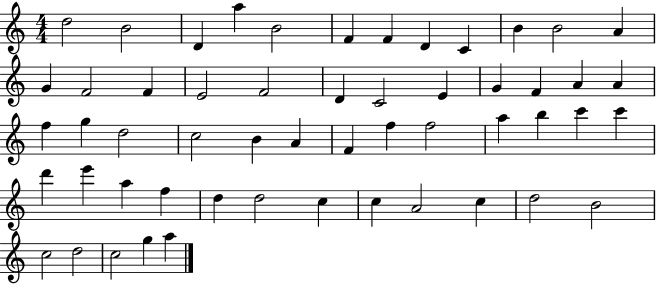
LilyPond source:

{
  \clef treble
  \numericTimeSignature
  \time 4/4
  \key c \major
  d''2 b'2 | d'4 a''4 b'2 | f'4 f'4 d'4 c'4 | b'4 b'2 a'4 | \break g'4 f'2 f'4 | e'2 f'2 | d'4 c'2 e'4 | g'4 f'4 a'4 a'4 | \break f''4 g''4 d''2 | c''2 b'4 a'4 | f'4 f''4 f''2 | a''4 b''4 c'''4 c'''4 | \break d'''4 e'''4 a''4 f''4 | d''4 d''2 c''4 | c''4 a'2 c''4 | d''2 b'2 | \break c''2 d''2 | c''2 g''4 a''4 | \bar "|."
}